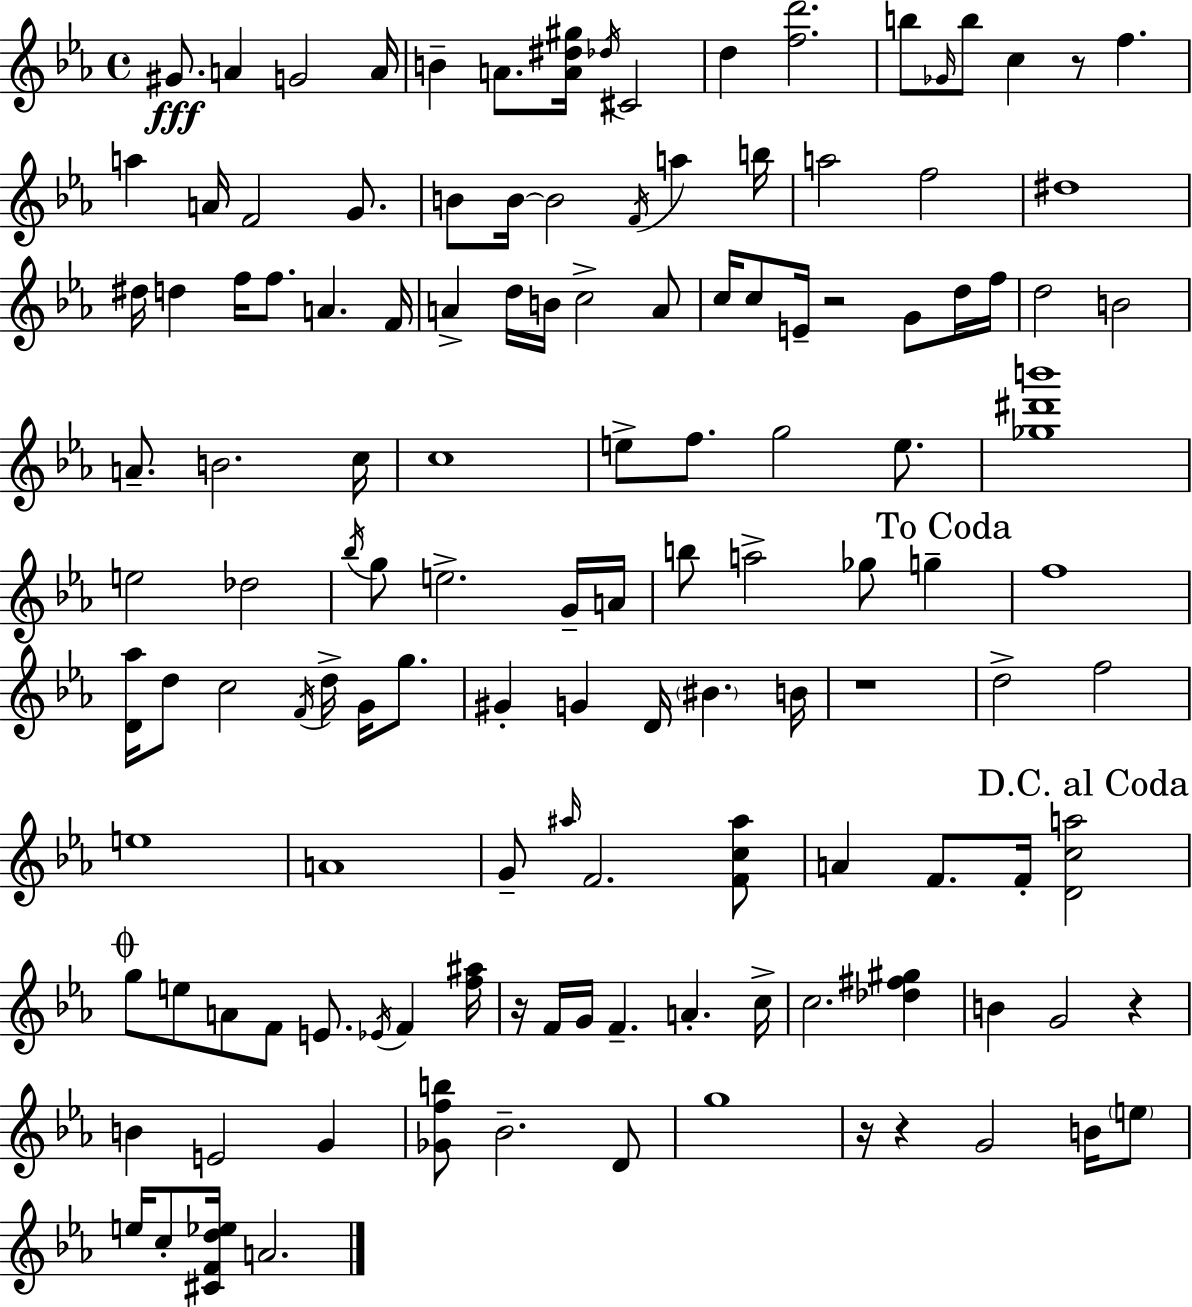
{
  \clef treble
  \time 4/4
  \defaultTimeSignature
  \key c \minor
  gis'8.\fff a'4 g'2 a'16 | b'4-- a'8. <a' dis'' gis''>16 \acciaccatura { des''16 } cis'2 | d''4 <f'' d'''>2. | b''8 \grace { ges'16 } b''8 c''4 r8 f''4. | \break a''4 a'16 f'2 g'8. | b'8 b'16~ b'2 \acciaccatura { f'16 } a''4 b''16 | a''2 f''2 | dis''1 | \break dis''16 d''4 f''16 f''8. a'4. f'16 | a'4-> d''16 b'16 c''2-> a'8 | c''16 c''8 e'16-- r2 g'8 d''16 f''16 | d''2 b'2 | \break a'8.-- b'2. c''16 | c''1 | e''8-> f''8. g''2 e''8. | <ges'' dis''' b'''>1 | \break e''2 des''2 | \acciaccatura { bes''16 } g''8 e''2.-> g'16-- a'16 | b''8 a''2-> ges''8 g''4-- | \once \override Score.RehearsalMark.break-visibility = #begin-of-line-invisible \once \override Score.RehearsalMark.self-alignment-X = #RIGHT \mark "To Coda" f''1 | \break <d' aes''>16 d''8 c''2 \acciaccatura { f'16 } d''16-> g'16 g''8. | gis'4-. g'4 d'16 \parenthesize bis'4. b'16 | r1 | d''2-> f''2 | \break e''1 | a'1 | g'8-- \grace { ais''16 } f'2. <f' c'' ais''>8 | a'4 f'8. f'16-. <d' c'' a''>2 | \break \once \override Score.RehearsalMark.break-visibility = #begin-of-line-invisible \once \override Score.RehearsalMark.self-alignment-X = #RIGHT \mark "D.C. al Coda" <>^\markup { \musicglyph "scripts.coda" } g''8 e''8 a'8 f'8 e'8. \acciaccatura { ees'16 } f'4 <f'' ais''>16 | r16 f'16 g'16 f'4.-- a'4.-. c''16-> | c''2. <des'' fis'' gis''>4 | b'4 g'2 r4 | \break b'4 e'2 g'4 | <ges' f'' b''>8 bes'2.-- d'8 | g''1 | r16 r4 g'2 b'16 \parenthesize e''8 | \break e''16 c''8-. <cis' f' d'' ees''>16 a'2. | \bar "|."
}